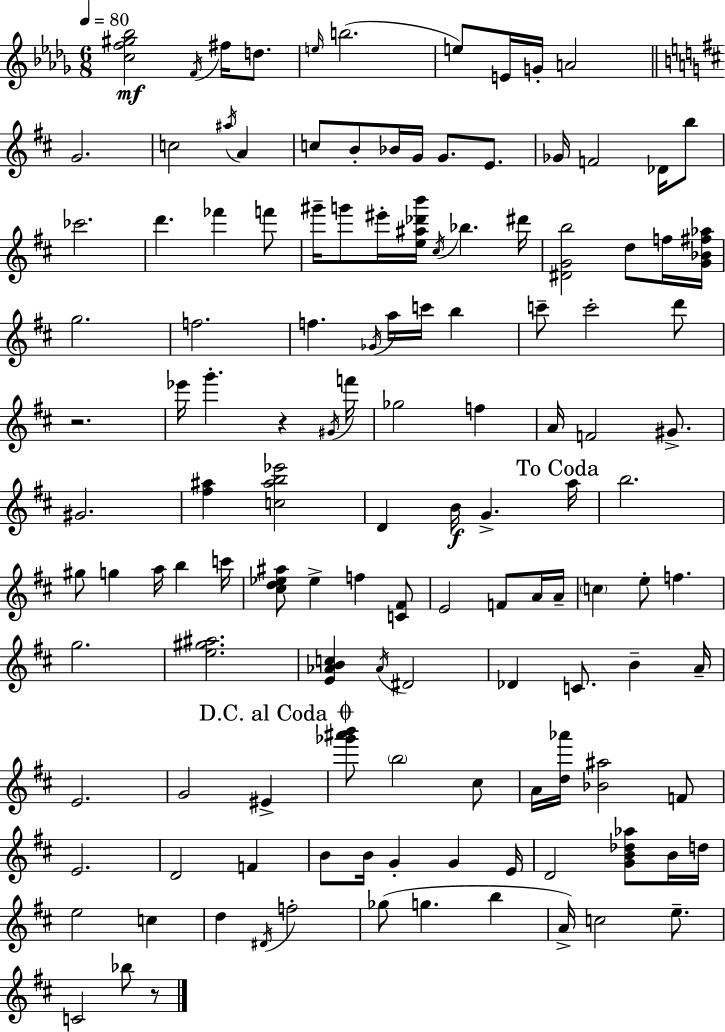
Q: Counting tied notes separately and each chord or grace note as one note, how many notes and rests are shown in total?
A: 129